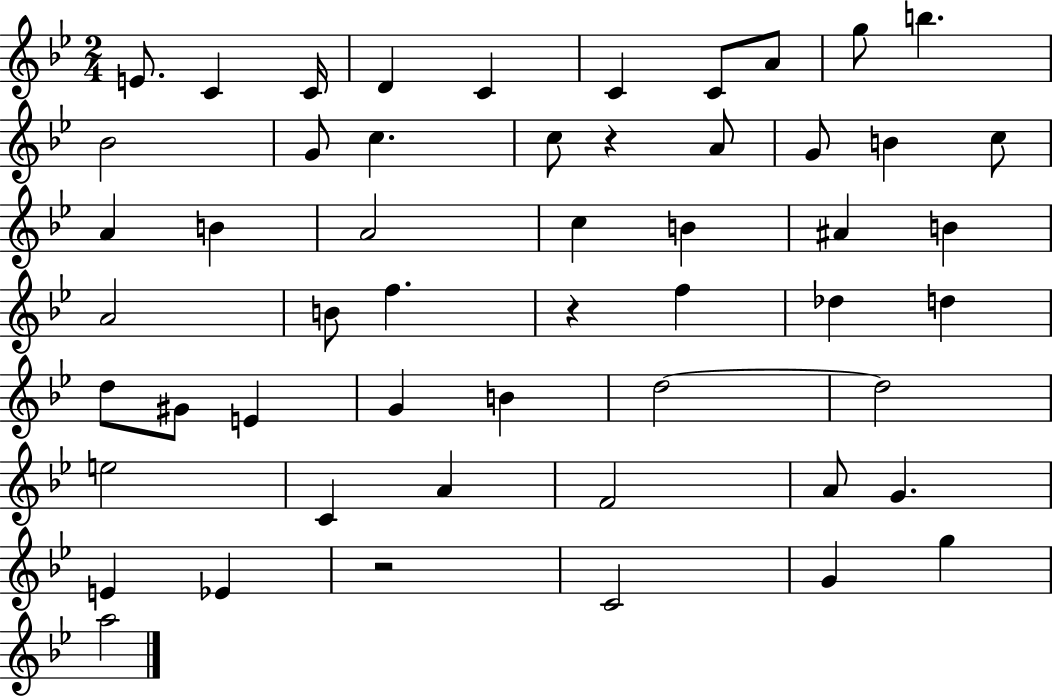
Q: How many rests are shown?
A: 3